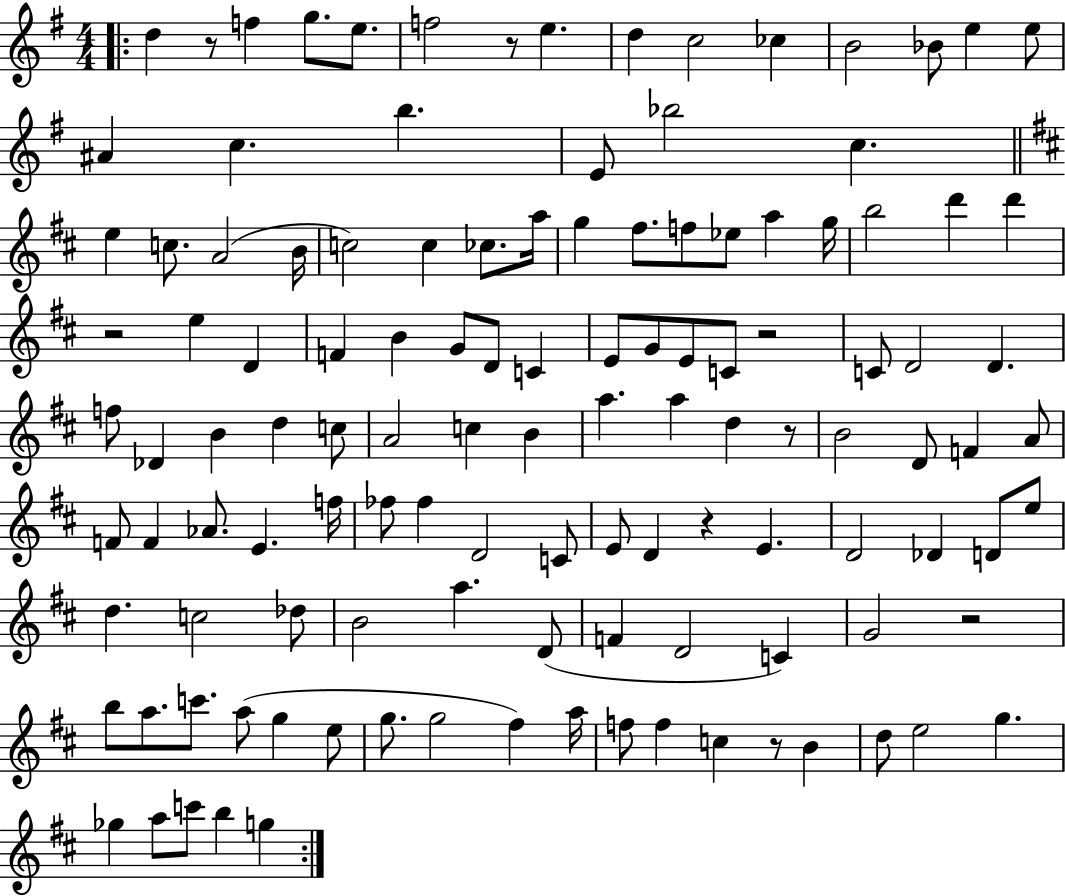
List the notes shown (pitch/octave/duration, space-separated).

D5/q R/e F5/q G5/e. E5/e. F5/h R/e E5/q. D5/q C5/h Cb5/q B4/h Bb4/e E5/q E5/e A#4/q C5/q. B5/q. E4/e Bb5/h C5/q. E5/q C5/e. A4/h B4/s C5/h C5/q Cb5/e. A5/s G5/q F#5/e. F5/e Eb5/e A5/q G5/s B5/h D6/q D6/q R/h E5/q D4/q F4/q B4/q G4/e D4/e C4/q E4/e G4/e E4/e C4/e R/h C4/e D4/h D4/q. F5/e Db4/q B4/q D5/q C5/e A4/h C5/q B4/q A5/q. A5/q D5/q R/e B4/h D4/e F4/q A4/e F4/e F4/q Ab4/e. E4/q. F5/s Fb5/e Fb5/q D4/h C4/e E4/e D4/q R/q E4/q. D4/h Db4/q D4/e E5/e D5/q. C5/h Db5/e B4/h A5/q. D4/e F4/q D4/h C4/q G4/h R/h B5/e A5/e. C6/e. A5/e G5/q E5/e G5/e. G5/h F#5/q A5/s F5/e F5/q C5/q R/e B4/q D5/e E5/h G5/q. Gb5/q A5/e C6/e B5/q G5/q